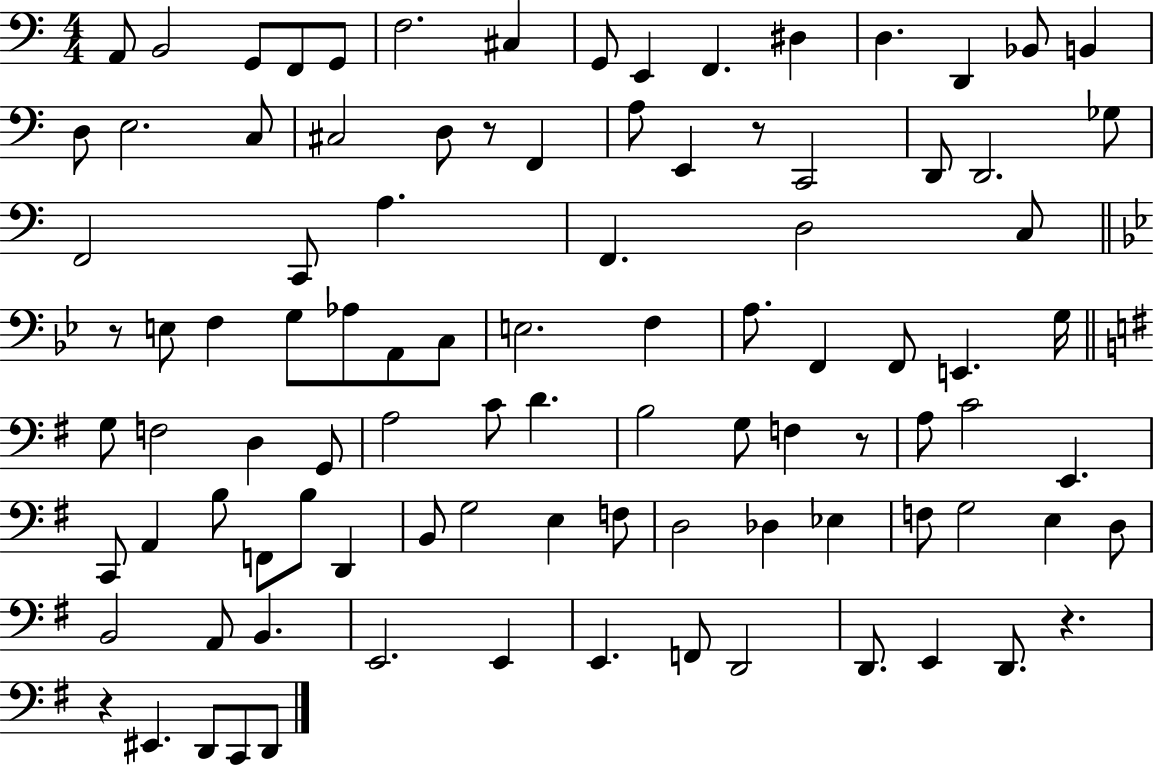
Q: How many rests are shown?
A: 6